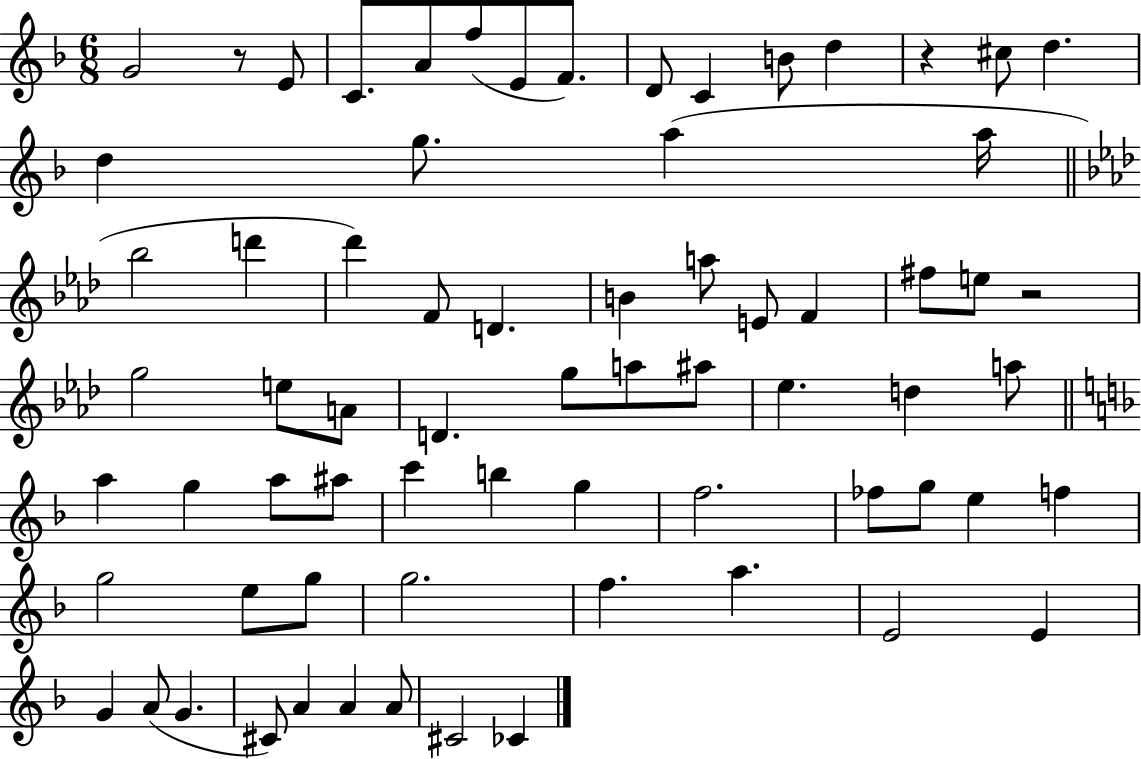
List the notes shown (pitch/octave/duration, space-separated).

G4/h R/e E4/e C4/e. A4/e F5/e E4/e F4/e. D4/e C4/q B4/e D5/q R/q C#5/e D5/q. D5/q G5/e. A5/q A5/s Bb5/h D6/q Db6/q F4/e D4/q. B4/q A5/e E4/e F4/q F#5/e E5/e R/h G5/h E5/e A4/e D4/q. G5/e A5/e A#5/e Eb5/q. D5/q A5/e A5/q G5/q A5/e A#5/e C6/q B5/q G5/q F5/h. Fb5/e G5/e E5/q F5/q G5/h E5/e G5/e G5/h. F5/q. A5/q. E4/h E4/q G4/q A4/e G4/q. C#4/e A4/q A4/q A4/e C#4/h Cb4/q